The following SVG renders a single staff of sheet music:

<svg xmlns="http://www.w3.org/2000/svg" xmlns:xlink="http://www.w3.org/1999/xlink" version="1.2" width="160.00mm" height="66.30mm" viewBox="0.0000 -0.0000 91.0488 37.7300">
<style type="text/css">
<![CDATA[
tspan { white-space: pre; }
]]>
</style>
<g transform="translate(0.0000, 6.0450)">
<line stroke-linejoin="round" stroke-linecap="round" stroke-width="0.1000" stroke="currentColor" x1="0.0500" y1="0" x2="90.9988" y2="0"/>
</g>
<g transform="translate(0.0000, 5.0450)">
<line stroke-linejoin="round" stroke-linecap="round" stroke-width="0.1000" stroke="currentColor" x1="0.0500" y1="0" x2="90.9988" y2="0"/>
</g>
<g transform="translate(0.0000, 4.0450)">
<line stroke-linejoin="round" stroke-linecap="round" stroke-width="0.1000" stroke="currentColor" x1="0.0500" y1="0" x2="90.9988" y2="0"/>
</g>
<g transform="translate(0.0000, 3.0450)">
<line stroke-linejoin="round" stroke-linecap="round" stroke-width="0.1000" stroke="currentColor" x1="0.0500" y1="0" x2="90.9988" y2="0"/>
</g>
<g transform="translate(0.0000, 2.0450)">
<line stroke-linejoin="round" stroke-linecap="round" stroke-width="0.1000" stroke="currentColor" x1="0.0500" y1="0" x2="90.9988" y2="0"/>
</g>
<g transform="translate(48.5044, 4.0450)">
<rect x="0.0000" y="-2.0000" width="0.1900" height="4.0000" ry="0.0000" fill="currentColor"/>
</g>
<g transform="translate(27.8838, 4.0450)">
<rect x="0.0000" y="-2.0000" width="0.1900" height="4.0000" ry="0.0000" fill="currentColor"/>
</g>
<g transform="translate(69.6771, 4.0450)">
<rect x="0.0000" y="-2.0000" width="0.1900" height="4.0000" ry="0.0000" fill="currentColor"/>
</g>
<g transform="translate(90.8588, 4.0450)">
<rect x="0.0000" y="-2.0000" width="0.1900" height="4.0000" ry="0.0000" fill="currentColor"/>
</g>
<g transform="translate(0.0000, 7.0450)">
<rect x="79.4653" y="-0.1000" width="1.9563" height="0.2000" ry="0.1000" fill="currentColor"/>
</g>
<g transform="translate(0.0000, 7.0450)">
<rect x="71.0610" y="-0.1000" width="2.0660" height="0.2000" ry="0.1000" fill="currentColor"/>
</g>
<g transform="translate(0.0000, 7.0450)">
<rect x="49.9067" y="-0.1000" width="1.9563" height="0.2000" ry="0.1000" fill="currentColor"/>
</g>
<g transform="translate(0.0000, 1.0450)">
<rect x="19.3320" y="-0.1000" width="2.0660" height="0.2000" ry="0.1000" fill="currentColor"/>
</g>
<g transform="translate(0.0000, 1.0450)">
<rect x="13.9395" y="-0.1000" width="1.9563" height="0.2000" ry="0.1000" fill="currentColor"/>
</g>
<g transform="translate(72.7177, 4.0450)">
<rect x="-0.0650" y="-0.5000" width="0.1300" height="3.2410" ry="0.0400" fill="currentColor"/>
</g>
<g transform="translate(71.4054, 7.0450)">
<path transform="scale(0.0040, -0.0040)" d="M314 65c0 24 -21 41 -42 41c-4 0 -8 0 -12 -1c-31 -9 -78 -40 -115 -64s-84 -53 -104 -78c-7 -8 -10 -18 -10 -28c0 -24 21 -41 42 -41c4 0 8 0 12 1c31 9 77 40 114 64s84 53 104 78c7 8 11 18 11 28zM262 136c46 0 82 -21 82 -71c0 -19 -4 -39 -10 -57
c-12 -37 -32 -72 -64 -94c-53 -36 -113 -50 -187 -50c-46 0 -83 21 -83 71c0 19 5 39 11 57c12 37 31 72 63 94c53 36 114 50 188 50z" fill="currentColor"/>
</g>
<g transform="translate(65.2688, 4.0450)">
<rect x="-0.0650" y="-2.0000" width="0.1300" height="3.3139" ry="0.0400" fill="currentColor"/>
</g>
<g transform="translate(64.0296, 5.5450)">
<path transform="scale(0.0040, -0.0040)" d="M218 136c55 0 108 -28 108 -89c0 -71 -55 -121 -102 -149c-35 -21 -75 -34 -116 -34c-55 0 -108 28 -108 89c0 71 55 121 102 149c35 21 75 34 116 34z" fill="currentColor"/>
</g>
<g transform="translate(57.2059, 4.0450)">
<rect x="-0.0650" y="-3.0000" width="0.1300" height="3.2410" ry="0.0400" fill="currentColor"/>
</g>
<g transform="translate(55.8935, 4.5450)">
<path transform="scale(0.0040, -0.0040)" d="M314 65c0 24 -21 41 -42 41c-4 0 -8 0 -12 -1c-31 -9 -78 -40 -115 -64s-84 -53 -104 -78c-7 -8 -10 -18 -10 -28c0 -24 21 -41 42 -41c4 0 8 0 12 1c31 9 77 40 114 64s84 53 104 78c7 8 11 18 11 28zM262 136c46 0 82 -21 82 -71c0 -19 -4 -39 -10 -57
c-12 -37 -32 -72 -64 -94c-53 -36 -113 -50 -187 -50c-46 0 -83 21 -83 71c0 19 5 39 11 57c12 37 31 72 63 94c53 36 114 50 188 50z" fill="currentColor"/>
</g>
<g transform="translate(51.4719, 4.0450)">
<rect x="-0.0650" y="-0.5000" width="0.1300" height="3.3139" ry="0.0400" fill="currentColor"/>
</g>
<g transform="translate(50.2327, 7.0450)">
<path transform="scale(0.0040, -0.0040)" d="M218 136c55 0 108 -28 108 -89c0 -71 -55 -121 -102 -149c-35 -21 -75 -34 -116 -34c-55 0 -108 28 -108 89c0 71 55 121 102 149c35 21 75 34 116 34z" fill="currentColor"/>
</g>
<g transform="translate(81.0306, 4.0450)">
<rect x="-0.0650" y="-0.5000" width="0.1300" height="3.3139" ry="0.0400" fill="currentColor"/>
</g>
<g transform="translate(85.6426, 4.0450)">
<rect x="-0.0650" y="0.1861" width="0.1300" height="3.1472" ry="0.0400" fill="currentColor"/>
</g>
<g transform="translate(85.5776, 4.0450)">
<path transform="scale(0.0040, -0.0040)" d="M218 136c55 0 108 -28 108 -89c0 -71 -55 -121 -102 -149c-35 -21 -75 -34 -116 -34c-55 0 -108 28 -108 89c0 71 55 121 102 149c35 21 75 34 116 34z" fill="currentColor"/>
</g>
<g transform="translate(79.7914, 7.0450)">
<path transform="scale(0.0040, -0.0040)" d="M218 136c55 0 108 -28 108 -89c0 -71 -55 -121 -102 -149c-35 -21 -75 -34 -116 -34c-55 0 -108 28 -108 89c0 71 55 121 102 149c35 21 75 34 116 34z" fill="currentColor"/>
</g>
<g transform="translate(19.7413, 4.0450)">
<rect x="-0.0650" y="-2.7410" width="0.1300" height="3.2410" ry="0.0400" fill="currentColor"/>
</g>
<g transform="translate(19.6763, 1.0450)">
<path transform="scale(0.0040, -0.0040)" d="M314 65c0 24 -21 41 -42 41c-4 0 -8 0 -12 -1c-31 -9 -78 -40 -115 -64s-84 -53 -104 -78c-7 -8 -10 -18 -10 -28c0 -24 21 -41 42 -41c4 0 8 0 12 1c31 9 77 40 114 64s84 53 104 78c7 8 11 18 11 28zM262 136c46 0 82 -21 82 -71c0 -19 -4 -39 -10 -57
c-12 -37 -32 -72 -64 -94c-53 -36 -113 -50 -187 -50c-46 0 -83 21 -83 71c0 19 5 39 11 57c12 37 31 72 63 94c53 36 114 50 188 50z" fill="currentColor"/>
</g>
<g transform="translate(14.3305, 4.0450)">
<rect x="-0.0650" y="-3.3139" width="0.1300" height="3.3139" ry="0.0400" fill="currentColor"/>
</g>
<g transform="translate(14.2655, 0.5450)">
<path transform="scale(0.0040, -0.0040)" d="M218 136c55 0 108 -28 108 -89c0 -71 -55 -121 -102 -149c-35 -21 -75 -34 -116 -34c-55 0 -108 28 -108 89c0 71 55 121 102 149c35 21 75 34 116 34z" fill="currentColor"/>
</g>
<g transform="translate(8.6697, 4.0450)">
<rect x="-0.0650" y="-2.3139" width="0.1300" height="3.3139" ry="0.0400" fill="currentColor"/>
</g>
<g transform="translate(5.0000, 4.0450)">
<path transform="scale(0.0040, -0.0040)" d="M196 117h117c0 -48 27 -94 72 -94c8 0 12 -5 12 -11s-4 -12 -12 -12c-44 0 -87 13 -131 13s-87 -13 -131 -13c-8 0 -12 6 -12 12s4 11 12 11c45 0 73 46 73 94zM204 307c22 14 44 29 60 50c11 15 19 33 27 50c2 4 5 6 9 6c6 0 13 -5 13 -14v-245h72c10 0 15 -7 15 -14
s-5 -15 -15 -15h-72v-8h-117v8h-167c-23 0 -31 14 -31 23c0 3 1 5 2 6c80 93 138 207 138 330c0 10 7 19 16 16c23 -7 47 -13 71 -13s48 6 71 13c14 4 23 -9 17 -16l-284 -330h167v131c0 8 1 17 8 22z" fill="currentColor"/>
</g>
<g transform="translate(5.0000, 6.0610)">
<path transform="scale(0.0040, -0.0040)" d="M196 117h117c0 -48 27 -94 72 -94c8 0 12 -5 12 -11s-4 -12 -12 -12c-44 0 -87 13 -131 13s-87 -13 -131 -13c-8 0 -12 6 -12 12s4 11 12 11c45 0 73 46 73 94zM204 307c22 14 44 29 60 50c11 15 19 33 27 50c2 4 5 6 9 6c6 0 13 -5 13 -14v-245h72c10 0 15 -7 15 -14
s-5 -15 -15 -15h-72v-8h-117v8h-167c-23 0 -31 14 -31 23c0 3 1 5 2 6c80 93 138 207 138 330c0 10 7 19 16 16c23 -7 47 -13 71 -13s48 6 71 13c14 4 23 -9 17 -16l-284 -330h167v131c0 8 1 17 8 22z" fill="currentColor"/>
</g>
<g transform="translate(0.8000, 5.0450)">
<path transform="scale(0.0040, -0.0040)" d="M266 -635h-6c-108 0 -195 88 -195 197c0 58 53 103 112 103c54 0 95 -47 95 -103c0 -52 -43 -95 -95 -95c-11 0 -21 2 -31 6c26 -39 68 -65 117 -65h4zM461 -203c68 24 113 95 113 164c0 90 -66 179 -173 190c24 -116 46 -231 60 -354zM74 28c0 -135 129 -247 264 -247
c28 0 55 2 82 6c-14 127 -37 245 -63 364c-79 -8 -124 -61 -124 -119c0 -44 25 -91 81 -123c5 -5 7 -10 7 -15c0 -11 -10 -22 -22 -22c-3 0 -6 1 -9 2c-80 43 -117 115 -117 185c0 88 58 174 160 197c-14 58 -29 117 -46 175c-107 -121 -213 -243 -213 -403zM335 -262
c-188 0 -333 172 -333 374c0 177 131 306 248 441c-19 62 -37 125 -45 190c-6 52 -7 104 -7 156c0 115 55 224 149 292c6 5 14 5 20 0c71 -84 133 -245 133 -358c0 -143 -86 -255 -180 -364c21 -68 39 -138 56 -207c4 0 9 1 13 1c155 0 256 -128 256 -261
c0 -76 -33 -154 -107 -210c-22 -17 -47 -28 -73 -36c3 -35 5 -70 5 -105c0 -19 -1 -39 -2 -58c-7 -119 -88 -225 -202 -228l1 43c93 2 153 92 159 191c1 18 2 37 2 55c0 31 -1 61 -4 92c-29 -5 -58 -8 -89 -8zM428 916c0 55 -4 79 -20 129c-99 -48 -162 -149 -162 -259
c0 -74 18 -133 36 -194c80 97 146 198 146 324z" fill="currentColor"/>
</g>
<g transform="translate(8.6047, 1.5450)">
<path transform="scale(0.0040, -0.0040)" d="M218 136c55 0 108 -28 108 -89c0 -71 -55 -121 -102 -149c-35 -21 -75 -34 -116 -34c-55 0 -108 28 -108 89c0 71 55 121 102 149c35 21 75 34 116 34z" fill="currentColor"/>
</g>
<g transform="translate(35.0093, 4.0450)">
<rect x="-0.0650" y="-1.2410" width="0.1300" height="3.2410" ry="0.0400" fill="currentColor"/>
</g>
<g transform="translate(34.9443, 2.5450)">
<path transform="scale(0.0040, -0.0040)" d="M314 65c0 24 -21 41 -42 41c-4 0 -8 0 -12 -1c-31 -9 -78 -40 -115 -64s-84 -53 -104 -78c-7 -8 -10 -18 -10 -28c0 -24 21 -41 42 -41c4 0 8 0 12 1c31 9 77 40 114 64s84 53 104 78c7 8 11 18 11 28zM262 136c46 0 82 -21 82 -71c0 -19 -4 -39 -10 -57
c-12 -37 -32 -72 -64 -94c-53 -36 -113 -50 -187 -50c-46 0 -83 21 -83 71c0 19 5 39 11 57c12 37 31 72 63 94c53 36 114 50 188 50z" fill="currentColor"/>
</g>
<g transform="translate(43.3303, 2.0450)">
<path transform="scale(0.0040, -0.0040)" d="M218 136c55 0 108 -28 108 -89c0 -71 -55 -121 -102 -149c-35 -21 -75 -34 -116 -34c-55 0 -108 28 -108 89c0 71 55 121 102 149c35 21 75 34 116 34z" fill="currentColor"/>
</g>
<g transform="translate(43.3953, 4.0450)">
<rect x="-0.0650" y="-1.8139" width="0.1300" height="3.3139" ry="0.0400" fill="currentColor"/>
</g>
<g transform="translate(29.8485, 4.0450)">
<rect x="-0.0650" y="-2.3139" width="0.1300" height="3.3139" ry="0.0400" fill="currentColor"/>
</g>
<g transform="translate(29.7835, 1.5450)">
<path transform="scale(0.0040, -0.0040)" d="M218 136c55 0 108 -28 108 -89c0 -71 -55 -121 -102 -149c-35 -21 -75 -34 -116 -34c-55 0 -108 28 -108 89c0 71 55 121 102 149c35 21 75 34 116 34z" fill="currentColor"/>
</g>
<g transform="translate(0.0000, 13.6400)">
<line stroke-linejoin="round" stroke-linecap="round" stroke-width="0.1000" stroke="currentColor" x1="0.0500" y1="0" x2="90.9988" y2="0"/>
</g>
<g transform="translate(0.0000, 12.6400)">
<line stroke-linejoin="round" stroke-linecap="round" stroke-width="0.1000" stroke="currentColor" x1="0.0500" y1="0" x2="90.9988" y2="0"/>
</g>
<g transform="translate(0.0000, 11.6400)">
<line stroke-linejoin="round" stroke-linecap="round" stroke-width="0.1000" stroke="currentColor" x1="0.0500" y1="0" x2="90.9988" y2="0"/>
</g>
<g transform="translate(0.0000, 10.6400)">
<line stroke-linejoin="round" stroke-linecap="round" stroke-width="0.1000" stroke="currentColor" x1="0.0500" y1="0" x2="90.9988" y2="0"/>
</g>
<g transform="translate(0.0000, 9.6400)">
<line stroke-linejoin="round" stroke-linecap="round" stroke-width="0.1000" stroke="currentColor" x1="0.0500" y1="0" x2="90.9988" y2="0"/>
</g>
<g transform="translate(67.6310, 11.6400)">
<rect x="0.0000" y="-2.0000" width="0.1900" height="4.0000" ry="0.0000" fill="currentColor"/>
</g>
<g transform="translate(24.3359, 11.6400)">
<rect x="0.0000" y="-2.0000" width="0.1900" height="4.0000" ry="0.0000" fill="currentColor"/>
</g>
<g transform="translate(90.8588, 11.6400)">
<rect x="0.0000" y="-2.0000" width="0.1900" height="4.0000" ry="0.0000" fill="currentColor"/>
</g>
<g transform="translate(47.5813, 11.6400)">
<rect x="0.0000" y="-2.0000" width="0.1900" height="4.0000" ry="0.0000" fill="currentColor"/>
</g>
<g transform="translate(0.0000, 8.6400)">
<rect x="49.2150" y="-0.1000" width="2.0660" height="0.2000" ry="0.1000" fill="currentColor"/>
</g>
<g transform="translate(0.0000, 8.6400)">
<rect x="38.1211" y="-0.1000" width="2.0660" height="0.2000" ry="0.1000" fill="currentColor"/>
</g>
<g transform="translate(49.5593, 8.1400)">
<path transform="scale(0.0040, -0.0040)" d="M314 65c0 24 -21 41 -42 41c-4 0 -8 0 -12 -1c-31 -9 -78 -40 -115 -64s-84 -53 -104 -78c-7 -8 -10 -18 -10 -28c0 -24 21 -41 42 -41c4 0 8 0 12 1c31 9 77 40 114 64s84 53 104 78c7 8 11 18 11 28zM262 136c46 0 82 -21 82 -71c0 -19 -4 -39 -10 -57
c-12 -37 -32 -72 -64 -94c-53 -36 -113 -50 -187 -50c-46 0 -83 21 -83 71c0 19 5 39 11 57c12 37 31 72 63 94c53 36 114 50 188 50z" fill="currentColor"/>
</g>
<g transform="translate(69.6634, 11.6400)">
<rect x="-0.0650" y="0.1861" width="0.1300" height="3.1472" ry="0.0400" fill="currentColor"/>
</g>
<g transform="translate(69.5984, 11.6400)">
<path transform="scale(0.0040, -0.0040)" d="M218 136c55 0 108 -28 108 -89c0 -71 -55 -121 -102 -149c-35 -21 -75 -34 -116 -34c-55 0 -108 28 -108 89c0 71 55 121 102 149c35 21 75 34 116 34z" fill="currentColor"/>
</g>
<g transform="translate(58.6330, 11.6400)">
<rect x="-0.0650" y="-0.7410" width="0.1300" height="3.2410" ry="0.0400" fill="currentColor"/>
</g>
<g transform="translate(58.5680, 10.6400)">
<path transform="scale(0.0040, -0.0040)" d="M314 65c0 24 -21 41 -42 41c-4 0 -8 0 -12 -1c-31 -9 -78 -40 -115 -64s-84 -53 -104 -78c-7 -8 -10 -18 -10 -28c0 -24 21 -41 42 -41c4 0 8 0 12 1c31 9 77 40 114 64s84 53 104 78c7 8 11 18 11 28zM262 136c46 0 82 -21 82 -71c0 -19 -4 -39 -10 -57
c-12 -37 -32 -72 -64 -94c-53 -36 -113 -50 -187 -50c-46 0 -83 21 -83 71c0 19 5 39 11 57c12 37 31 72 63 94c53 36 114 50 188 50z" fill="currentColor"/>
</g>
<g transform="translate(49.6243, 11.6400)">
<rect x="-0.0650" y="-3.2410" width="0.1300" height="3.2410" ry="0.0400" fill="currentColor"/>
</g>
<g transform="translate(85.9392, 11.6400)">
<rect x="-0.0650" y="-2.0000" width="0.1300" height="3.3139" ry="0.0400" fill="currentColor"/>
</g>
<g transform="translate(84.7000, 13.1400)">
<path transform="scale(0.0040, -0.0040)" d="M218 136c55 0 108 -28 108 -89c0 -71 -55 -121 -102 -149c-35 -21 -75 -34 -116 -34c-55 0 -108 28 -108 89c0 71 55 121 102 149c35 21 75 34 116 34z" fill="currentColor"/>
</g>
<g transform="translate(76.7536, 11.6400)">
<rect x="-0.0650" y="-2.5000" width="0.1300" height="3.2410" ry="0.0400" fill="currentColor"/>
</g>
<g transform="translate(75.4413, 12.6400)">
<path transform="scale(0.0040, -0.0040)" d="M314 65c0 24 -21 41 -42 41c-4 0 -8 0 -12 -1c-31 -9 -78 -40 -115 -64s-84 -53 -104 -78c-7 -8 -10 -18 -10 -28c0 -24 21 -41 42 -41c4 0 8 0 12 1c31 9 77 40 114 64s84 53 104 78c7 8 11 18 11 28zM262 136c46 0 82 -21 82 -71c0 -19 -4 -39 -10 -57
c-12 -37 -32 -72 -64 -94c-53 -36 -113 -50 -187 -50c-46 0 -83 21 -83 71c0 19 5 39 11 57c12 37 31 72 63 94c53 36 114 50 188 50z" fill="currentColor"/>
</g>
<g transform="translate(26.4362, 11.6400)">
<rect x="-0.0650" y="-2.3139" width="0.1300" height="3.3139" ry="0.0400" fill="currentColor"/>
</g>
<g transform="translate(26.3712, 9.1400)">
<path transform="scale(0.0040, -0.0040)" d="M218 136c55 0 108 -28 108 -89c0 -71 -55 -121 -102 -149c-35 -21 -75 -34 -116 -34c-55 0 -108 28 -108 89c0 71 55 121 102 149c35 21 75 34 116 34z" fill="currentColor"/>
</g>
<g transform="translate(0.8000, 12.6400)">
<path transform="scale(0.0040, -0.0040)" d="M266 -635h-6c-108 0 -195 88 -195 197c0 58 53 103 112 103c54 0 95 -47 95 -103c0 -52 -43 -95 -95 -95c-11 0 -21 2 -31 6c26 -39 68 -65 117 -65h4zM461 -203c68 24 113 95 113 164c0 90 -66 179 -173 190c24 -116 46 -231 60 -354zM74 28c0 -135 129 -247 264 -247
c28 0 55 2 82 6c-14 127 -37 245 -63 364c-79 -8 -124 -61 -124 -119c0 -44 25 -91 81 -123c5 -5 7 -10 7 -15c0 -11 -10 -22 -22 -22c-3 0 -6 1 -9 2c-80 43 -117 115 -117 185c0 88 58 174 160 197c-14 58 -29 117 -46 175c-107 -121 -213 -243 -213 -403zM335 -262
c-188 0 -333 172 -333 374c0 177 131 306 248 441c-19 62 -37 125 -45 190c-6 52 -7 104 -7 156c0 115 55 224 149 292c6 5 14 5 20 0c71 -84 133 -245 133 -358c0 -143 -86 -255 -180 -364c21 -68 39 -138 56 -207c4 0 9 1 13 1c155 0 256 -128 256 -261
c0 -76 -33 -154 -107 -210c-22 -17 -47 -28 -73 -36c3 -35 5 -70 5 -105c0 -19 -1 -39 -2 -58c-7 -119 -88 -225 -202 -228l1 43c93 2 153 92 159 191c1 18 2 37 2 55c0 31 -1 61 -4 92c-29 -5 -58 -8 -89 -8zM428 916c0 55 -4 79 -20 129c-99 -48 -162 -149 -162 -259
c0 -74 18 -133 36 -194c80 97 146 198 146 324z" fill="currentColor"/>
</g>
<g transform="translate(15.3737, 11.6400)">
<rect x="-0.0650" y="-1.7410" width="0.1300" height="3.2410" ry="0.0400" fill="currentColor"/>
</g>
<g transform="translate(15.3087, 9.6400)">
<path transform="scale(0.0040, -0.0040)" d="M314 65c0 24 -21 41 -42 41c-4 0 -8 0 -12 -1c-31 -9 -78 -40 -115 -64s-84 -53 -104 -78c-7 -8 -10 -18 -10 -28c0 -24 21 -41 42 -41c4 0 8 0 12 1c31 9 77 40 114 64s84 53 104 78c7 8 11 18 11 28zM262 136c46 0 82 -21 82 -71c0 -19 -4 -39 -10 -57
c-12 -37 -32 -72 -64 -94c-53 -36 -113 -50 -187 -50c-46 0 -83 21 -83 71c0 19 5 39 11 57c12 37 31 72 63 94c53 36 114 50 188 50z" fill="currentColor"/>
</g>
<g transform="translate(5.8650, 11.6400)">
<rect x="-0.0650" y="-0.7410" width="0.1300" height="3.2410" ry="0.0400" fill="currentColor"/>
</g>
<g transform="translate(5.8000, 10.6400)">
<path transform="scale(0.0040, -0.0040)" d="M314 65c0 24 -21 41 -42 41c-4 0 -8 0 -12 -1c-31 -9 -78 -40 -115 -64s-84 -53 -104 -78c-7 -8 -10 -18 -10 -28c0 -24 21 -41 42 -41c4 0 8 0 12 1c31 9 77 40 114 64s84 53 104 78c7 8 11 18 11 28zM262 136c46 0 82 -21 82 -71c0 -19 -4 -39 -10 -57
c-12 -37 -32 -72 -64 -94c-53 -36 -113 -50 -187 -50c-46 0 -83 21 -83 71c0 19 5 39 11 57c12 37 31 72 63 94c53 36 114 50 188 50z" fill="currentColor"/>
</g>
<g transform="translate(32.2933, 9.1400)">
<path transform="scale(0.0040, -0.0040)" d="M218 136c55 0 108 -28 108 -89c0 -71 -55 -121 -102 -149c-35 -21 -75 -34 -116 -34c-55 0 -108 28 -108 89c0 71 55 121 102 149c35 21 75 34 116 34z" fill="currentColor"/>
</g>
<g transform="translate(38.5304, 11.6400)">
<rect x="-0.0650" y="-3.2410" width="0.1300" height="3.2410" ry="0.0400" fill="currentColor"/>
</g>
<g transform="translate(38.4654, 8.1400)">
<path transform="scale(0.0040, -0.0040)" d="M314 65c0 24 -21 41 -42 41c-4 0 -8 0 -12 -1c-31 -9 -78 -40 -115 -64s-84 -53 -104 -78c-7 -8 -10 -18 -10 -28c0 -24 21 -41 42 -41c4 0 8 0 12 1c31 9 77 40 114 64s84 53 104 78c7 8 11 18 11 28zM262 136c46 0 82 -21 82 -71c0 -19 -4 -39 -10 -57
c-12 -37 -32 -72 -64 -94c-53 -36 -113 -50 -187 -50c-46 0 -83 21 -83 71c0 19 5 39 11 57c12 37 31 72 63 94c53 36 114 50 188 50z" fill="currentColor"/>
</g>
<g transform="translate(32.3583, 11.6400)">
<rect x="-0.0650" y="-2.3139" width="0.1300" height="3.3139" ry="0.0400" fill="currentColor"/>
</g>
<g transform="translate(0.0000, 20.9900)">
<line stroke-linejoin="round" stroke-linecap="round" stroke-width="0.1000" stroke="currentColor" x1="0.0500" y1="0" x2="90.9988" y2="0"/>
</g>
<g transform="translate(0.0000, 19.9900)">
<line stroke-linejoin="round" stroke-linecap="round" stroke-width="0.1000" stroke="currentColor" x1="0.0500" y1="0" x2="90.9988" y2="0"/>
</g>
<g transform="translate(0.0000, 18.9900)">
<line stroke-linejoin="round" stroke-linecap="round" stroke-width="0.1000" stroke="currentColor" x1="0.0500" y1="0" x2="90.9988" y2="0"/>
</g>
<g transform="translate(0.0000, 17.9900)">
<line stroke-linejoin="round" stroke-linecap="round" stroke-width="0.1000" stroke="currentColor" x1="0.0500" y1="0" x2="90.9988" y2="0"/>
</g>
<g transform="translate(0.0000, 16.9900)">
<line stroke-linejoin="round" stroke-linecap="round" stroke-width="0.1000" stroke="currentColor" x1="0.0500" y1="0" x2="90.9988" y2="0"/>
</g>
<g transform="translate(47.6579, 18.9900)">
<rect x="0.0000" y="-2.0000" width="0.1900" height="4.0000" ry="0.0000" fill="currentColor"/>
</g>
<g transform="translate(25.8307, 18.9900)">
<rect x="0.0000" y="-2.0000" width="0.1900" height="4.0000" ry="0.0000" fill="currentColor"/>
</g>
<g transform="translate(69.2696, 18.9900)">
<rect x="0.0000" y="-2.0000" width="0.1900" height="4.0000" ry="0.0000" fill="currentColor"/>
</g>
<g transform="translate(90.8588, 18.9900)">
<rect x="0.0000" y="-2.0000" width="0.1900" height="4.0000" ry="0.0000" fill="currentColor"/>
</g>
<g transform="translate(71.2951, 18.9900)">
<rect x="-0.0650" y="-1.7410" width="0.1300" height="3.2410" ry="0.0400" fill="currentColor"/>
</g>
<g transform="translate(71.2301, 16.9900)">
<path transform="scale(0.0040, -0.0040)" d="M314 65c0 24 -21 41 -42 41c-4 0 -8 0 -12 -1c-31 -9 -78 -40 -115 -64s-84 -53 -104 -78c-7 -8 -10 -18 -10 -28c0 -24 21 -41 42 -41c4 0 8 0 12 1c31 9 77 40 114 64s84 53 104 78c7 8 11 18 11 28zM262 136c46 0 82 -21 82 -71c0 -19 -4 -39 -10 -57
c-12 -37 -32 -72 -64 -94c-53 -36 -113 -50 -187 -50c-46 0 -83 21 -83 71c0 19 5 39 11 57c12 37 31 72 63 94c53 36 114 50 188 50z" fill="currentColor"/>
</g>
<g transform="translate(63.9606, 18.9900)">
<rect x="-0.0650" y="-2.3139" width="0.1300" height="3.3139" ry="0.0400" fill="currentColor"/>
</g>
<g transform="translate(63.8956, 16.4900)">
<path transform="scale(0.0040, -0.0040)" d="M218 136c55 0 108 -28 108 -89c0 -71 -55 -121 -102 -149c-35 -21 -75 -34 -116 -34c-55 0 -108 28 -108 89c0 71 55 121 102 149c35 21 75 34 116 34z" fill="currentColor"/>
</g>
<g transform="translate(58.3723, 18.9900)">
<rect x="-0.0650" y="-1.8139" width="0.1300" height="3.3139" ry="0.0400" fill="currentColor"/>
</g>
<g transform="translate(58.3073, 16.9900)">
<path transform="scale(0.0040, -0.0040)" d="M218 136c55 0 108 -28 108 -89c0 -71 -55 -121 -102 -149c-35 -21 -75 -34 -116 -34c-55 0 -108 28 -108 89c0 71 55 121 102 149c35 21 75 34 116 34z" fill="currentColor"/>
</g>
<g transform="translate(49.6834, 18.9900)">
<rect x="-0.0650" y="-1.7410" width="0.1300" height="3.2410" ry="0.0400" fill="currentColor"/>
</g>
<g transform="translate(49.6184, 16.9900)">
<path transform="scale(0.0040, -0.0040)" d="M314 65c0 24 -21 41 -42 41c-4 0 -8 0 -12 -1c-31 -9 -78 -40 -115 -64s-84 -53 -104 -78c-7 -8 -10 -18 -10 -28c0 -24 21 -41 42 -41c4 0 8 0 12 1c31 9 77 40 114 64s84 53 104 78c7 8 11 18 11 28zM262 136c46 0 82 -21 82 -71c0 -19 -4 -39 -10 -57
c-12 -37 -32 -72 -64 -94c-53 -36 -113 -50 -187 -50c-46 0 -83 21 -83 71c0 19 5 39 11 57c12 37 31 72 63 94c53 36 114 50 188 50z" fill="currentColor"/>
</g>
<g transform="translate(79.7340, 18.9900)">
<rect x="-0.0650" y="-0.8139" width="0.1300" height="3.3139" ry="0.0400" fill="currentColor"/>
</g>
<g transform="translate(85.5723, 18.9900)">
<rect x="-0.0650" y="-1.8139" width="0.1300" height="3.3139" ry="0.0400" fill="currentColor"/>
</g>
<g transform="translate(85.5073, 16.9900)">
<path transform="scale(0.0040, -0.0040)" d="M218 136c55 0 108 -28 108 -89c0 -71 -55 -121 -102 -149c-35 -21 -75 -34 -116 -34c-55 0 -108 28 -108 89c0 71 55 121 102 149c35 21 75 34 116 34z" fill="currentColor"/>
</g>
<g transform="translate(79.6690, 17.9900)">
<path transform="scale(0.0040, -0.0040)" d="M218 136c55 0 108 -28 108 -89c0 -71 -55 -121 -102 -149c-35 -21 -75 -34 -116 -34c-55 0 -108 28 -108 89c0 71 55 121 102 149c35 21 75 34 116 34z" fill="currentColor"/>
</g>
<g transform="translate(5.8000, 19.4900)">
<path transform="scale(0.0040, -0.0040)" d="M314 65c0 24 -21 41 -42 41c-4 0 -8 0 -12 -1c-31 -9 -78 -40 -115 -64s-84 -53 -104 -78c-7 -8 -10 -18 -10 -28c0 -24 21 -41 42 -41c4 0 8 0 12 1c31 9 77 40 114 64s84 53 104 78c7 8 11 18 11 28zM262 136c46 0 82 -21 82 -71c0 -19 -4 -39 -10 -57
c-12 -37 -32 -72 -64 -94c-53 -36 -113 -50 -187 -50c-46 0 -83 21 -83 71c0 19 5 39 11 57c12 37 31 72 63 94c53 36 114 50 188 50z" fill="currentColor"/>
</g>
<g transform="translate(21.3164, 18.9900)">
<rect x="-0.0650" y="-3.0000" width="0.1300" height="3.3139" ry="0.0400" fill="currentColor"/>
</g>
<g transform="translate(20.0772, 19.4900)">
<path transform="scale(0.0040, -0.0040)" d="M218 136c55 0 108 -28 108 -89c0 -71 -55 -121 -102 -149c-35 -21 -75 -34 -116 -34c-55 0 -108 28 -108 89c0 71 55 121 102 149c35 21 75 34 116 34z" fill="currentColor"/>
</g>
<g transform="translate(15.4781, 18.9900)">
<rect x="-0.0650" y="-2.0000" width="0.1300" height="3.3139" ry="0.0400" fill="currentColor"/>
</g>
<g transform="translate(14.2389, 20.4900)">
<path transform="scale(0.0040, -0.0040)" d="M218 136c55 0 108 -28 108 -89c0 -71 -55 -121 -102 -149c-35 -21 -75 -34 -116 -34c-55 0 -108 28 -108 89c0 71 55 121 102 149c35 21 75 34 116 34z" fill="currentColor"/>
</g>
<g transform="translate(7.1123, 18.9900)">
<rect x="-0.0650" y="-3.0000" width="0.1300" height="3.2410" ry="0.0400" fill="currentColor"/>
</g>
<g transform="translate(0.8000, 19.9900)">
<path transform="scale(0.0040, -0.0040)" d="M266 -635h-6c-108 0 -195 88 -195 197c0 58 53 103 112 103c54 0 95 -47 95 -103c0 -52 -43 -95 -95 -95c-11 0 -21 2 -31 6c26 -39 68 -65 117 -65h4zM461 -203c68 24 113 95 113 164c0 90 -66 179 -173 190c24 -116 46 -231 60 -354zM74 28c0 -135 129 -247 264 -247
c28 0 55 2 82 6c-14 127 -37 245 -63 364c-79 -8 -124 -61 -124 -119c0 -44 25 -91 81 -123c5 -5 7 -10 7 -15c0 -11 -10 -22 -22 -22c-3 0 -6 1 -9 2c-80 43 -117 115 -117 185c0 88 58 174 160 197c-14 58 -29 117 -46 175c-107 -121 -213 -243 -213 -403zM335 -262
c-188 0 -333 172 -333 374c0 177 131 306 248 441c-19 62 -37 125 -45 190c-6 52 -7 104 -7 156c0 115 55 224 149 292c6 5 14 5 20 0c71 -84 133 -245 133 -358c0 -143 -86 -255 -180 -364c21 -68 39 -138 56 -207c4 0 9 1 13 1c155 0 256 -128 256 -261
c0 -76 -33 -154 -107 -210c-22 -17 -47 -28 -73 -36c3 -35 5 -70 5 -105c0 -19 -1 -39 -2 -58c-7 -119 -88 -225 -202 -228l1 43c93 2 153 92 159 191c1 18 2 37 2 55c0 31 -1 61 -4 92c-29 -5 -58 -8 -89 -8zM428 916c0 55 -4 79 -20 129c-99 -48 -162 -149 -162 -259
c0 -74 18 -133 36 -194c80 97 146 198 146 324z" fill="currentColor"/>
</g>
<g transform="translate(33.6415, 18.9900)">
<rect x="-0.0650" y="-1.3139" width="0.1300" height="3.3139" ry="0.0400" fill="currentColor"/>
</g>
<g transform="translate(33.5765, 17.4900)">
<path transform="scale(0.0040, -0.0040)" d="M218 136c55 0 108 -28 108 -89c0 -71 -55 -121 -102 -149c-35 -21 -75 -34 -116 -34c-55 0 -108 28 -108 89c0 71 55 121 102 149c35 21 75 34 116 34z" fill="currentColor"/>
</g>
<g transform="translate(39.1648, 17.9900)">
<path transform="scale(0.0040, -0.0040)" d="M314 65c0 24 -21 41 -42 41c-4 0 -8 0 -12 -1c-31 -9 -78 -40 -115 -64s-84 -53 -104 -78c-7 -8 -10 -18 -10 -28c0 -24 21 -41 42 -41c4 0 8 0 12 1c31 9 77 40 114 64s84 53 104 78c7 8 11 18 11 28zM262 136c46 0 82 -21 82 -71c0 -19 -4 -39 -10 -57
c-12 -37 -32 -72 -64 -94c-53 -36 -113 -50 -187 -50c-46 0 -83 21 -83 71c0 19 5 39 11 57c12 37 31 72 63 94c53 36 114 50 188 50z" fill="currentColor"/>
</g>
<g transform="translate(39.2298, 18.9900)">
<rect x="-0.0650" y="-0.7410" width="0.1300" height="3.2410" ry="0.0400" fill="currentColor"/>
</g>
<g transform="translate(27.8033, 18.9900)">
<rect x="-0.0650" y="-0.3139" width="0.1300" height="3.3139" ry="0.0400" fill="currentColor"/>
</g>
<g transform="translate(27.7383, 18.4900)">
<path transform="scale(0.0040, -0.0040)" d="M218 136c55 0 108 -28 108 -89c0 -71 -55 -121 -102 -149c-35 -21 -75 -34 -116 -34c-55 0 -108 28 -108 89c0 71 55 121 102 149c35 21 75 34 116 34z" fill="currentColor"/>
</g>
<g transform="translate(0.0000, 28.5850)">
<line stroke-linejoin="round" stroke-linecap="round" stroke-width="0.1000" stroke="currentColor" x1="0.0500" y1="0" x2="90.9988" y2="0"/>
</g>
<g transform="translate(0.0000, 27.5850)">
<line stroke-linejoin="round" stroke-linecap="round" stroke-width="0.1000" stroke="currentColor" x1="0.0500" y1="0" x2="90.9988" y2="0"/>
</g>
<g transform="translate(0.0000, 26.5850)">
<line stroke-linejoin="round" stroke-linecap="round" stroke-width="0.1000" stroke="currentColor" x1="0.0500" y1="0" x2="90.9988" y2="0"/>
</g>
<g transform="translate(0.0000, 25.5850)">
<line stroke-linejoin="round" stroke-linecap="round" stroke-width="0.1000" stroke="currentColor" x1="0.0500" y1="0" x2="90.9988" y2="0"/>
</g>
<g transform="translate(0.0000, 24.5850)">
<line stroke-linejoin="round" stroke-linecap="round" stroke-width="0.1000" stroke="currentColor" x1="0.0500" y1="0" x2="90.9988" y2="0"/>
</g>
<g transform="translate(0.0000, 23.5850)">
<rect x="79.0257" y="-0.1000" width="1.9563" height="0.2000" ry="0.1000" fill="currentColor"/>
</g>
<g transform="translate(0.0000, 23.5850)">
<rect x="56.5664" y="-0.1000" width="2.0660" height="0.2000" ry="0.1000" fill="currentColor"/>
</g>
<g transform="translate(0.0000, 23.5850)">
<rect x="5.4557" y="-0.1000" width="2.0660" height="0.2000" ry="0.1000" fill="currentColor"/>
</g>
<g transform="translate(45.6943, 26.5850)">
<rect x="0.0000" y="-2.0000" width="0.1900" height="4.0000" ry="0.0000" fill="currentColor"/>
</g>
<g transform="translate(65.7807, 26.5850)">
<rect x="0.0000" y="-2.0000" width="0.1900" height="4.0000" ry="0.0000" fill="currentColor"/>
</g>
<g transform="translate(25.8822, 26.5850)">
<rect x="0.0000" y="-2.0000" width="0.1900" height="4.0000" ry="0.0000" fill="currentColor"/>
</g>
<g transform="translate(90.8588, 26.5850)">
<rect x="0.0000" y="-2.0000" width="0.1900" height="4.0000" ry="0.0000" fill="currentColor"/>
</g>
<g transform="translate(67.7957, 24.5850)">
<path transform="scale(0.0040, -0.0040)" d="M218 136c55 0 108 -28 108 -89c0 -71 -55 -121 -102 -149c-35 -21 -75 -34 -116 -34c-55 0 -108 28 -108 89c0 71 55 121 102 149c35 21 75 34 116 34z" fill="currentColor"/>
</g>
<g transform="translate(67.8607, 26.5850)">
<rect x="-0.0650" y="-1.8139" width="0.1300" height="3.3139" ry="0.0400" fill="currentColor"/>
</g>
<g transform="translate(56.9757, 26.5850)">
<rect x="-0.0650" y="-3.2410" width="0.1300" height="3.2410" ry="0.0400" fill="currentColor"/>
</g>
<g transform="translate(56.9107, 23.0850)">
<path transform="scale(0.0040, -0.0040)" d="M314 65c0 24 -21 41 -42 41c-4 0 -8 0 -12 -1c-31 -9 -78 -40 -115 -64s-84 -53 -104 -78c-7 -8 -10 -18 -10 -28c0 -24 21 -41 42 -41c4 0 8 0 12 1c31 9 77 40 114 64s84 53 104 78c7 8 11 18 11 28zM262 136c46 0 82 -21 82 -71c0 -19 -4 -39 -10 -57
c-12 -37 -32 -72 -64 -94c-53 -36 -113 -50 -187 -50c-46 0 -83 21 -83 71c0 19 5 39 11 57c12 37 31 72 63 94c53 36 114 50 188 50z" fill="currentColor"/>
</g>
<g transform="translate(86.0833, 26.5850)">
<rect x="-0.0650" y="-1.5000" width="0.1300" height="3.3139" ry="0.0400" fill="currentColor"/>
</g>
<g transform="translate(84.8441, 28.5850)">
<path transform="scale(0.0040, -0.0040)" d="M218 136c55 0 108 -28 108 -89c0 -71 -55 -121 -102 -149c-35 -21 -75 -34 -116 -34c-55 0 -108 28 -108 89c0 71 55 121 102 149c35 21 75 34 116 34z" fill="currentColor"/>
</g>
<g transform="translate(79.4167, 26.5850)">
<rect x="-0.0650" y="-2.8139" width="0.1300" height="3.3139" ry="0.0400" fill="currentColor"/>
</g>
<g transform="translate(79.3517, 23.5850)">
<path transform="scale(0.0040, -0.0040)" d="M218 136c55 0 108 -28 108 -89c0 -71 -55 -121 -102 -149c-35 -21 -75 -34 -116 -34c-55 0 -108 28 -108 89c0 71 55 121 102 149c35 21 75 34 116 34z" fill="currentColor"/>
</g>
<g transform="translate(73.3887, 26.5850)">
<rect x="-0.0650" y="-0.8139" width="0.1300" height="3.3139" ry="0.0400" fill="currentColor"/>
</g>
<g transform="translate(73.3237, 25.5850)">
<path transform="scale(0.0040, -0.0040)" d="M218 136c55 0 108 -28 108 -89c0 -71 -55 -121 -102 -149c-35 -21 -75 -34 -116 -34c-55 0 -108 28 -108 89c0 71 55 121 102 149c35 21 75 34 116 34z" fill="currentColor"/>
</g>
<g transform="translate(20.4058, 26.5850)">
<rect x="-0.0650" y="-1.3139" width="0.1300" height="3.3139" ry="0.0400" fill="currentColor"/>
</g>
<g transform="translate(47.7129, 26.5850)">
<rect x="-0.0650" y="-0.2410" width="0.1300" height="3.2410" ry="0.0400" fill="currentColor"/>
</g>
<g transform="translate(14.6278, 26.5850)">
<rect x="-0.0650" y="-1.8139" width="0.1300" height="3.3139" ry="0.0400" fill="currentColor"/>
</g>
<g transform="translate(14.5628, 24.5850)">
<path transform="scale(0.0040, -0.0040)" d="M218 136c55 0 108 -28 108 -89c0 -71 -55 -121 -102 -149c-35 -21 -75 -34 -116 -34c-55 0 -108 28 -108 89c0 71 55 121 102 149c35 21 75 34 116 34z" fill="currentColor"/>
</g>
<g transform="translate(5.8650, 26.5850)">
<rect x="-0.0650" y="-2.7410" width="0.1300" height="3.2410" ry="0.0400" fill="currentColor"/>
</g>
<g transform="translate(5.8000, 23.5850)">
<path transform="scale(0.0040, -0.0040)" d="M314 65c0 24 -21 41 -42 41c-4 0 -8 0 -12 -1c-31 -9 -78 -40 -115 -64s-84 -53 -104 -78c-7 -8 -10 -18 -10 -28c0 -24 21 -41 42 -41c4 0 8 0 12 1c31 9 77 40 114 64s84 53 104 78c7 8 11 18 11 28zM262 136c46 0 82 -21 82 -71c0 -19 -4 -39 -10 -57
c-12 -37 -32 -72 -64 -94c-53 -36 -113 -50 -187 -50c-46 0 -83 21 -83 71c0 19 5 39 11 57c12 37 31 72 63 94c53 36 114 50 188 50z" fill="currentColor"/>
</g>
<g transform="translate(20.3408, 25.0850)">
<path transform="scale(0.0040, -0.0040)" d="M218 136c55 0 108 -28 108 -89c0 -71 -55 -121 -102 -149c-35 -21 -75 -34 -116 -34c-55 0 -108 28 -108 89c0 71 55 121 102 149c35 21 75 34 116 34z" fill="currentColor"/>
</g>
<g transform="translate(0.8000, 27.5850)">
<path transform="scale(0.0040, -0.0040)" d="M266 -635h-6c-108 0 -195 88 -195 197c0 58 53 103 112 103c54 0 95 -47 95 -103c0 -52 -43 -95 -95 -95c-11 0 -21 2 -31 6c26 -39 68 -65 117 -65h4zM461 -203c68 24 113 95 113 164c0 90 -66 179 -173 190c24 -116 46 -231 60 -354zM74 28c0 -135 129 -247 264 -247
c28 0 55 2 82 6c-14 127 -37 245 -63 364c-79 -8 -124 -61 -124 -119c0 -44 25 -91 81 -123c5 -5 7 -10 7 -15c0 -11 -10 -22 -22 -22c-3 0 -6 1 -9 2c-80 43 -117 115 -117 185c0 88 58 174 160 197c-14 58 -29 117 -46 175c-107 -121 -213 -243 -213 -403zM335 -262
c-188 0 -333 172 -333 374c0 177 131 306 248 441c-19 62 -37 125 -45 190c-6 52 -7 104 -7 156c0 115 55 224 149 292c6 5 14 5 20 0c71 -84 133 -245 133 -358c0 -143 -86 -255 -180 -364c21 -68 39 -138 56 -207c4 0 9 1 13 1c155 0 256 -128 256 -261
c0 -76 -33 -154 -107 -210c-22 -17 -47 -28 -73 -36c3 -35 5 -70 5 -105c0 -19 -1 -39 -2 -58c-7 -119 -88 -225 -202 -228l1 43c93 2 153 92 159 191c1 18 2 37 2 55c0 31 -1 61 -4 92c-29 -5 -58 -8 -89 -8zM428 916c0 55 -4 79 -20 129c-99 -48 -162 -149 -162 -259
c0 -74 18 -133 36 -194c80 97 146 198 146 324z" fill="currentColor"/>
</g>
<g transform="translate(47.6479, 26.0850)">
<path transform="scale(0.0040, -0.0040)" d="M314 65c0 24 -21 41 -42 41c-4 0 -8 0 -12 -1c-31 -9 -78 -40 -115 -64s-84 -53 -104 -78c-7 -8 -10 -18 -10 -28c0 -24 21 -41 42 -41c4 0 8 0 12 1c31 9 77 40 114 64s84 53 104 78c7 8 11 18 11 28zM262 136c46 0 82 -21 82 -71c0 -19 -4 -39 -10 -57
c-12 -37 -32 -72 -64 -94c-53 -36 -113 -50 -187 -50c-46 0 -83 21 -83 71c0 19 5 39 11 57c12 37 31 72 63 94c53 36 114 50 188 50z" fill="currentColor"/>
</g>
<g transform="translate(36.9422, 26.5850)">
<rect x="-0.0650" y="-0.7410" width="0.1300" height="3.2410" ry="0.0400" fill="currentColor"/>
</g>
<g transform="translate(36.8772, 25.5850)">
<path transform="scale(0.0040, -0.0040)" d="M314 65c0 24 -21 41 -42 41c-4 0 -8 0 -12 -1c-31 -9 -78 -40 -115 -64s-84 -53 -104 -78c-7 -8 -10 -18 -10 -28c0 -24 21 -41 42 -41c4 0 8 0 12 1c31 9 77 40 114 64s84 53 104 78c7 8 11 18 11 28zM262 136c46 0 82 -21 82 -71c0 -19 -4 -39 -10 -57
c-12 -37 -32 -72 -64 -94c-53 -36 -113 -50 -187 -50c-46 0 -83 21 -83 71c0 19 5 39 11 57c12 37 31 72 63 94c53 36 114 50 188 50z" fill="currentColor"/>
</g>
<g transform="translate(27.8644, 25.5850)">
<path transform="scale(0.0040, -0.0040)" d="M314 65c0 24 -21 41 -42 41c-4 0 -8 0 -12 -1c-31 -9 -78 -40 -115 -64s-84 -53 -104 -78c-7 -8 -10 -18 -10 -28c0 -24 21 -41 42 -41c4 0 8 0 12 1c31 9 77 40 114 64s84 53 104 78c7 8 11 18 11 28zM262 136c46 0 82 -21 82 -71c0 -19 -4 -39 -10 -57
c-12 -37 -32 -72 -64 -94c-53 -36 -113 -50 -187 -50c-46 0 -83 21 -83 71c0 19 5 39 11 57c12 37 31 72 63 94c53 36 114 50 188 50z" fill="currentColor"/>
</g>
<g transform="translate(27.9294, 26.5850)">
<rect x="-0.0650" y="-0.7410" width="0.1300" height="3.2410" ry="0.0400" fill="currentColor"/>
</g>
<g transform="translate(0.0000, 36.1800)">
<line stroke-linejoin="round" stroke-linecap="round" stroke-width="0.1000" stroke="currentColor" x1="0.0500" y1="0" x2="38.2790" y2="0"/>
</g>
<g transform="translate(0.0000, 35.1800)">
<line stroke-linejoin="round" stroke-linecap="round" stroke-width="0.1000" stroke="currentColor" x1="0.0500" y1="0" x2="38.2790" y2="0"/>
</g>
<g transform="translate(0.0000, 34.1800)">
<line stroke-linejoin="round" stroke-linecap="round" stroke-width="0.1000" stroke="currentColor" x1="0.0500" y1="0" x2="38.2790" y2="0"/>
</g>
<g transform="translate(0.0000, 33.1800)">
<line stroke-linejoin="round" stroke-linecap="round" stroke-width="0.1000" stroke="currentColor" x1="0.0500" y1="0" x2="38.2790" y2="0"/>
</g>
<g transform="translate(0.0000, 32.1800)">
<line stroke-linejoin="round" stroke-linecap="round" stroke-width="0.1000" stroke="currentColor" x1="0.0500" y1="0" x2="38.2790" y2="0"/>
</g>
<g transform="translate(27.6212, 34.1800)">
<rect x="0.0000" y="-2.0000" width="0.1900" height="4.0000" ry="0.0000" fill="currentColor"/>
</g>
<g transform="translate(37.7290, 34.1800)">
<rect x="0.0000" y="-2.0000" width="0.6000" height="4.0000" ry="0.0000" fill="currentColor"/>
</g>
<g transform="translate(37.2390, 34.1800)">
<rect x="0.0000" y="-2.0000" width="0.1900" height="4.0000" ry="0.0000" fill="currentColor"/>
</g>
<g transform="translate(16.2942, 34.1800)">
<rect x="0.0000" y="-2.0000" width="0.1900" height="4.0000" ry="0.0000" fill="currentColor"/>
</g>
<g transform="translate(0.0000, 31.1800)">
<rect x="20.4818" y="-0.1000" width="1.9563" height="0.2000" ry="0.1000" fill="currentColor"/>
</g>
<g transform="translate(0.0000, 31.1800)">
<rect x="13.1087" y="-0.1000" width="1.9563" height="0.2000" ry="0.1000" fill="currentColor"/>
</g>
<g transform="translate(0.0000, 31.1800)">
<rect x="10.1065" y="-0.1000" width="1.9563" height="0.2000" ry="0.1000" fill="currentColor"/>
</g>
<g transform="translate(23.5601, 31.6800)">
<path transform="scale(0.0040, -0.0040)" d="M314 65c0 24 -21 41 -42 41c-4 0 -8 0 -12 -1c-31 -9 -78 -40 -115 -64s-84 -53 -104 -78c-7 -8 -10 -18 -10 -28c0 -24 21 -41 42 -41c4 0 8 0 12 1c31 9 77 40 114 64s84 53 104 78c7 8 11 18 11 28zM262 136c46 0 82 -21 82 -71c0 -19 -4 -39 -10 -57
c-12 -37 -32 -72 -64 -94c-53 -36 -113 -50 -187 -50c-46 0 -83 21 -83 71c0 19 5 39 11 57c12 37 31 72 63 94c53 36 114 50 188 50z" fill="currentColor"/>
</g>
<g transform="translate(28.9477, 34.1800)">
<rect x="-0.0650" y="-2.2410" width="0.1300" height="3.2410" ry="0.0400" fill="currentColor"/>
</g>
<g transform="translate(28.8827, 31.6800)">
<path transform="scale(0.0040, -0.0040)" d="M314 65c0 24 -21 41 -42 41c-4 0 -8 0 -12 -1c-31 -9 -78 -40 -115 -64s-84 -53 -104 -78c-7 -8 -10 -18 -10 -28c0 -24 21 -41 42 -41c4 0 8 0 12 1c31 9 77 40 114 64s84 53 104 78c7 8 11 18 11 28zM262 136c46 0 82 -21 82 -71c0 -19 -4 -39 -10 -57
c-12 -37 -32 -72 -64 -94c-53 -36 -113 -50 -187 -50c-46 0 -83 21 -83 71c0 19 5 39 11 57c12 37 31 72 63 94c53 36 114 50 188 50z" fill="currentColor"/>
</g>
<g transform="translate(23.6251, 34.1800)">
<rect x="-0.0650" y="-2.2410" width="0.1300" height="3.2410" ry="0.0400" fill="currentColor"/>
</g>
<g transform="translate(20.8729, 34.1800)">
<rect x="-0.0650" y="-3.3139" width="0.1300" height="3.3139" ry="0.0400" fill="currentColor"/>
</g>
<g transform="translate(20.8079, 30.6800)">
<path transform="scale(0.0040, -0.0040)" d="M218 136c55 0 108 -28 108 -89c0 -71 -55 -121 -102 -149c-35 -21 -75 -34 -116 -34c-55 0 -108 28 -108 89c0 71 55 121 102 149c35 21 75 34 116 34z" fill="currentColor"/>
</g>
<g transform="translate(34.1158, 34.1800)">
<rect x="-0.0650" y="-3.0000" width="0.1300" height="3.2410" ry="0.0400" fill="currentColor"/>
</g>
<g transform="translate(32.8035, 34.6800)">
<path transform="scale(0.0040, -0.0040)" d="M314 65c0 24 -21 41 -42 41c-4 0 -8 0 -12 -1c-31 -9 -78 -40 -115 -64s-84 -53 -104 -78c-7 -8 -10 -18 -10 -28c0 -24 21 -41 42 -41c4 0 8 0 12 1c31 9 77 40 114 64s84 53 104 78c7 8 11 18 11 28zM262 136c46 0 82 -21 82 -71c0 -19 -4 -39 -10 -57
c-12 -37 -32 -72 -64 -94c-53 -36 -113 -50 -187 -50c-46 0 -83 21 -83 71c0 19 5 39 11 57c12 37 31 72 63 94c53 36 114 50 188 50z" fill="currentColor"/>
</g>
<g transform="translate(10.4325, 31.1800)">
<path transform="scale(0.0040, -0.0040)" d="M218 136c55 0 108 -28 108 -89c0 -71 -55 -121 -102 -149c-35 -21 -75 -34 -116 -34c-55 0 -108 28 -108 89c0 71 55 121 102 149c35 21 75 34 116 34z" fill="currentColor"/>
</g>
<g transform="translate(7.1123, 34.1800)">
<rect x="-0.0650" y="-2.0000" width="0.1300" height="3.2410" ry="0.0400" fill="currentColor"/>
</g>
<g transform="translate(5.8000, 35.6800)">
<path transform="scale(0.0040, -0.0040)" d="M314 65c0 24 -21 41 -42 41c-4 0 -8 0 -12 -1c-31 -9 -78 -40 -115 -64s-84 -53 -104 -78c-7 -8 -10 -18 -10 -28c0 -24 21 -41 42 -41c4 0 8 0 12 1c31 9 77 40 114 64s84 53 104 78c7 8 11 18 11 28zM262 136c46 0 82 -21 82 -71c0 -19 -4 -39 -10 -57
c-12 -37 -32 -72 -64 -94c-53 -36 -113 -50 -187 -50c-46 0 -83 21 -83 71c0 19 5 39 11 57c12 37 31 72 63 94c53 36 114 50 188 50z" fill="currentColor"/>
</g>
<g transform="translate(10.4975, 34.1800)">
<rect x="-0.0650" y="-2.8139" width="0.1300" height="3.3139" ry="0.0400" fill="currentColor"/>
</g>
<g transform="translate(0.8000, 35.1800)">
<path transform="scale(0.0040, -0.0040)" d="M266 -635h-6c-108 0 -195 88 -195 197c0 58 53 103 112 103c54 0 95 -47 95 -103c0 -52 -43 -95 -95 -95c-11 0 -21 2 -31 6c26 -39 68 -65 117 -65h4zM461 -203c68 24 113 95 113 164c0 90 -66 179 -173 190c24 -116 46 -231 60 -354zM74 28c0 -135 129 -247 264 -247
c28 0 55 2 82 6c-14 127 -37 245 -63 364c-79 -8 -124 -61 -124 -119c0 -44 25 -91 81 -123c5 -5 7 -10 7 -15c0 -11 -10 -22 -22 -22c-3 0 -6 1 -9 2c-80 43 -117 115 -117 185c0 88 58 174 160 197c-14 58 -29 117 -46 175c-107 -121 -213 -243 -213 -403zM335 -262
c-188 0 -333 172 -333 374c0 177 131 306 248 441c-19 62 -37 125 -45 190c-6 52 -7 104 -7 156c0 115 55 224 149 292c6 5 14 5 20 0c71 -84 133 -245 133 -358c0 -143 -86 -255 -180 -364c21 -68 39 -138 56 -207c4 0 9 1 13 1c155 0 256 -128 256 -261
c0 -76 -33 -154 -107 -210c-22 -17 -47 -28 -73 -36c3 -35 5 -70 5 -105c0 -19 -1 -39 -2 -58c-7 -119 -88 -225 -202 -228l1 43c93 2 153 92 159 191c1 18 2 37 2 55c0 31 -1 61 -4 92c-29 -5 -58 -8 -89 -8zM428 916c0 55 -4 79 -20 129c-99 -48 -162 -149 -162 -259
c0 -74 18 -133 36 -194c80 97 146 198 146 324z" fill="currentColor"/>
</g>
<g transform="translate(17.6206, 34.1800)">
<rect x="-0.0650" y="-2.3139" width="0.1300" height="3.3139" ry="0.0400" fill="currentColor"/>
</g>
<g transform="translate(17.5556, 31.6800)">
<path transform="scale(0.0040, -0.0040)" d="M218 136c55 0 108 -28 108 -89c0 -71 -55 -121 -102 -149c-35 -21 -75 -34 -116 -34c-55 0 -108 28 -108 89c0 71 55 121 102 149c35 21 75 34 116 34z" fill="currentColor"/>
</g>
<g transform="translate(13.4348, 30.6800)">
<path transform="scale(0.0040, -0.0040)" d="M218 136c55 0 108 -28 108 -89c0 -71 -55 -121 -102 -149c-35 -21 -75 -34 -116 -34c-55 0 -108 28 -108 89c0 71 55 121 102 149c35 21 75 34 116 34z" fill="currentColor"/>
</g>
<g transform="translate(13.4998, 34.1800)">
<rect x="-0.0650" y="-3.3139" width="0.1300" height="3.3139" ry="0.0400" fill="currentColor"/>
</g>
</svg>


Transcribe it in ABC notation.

X:1
T:
M:4/4
L:1/8
K:C
g2 b2 a4 | g2 e4 f2 | C2 A4 F2 | C4 C2 B2 |
d4 f4 | g2 g2 b4 | b4 d4 | B2 G4 F2 |
A4 F2 A2 | c2 e2 d4 | f4 f2 g2 | f4 d2 f2 |
a4 f2 e2 | d4 d4 | c4 b4 | f2 d2 a2 E2 |
F4 a2 b2 | g2 b2 g4 | g4 A4 |]